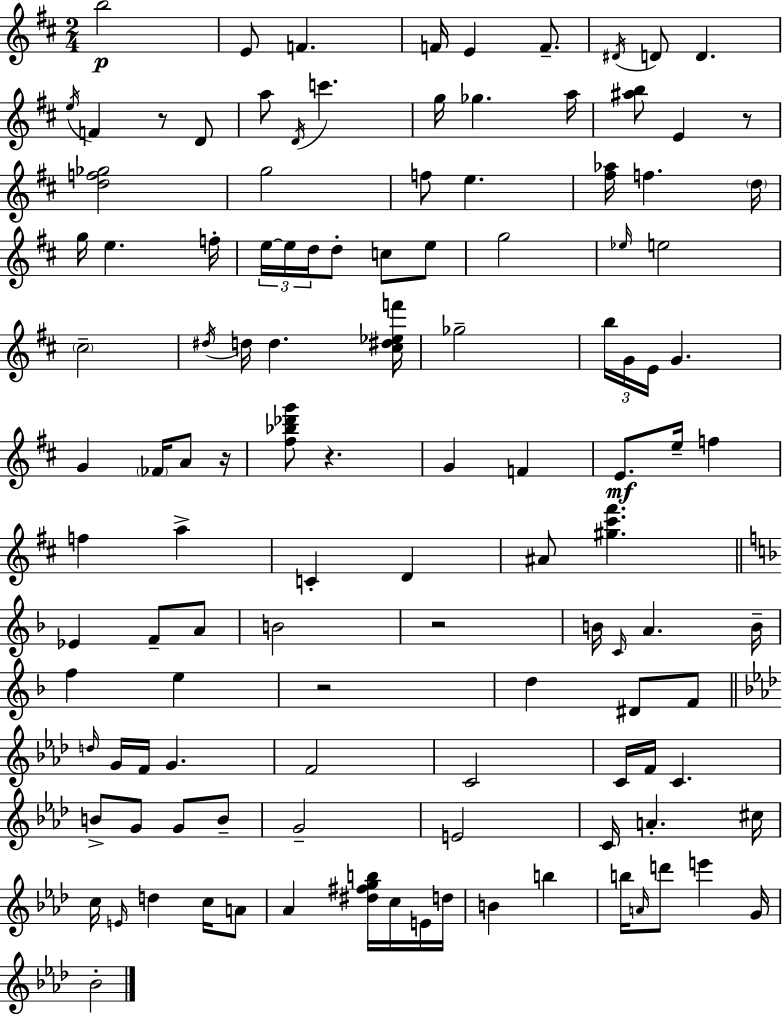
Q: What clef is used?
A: treble